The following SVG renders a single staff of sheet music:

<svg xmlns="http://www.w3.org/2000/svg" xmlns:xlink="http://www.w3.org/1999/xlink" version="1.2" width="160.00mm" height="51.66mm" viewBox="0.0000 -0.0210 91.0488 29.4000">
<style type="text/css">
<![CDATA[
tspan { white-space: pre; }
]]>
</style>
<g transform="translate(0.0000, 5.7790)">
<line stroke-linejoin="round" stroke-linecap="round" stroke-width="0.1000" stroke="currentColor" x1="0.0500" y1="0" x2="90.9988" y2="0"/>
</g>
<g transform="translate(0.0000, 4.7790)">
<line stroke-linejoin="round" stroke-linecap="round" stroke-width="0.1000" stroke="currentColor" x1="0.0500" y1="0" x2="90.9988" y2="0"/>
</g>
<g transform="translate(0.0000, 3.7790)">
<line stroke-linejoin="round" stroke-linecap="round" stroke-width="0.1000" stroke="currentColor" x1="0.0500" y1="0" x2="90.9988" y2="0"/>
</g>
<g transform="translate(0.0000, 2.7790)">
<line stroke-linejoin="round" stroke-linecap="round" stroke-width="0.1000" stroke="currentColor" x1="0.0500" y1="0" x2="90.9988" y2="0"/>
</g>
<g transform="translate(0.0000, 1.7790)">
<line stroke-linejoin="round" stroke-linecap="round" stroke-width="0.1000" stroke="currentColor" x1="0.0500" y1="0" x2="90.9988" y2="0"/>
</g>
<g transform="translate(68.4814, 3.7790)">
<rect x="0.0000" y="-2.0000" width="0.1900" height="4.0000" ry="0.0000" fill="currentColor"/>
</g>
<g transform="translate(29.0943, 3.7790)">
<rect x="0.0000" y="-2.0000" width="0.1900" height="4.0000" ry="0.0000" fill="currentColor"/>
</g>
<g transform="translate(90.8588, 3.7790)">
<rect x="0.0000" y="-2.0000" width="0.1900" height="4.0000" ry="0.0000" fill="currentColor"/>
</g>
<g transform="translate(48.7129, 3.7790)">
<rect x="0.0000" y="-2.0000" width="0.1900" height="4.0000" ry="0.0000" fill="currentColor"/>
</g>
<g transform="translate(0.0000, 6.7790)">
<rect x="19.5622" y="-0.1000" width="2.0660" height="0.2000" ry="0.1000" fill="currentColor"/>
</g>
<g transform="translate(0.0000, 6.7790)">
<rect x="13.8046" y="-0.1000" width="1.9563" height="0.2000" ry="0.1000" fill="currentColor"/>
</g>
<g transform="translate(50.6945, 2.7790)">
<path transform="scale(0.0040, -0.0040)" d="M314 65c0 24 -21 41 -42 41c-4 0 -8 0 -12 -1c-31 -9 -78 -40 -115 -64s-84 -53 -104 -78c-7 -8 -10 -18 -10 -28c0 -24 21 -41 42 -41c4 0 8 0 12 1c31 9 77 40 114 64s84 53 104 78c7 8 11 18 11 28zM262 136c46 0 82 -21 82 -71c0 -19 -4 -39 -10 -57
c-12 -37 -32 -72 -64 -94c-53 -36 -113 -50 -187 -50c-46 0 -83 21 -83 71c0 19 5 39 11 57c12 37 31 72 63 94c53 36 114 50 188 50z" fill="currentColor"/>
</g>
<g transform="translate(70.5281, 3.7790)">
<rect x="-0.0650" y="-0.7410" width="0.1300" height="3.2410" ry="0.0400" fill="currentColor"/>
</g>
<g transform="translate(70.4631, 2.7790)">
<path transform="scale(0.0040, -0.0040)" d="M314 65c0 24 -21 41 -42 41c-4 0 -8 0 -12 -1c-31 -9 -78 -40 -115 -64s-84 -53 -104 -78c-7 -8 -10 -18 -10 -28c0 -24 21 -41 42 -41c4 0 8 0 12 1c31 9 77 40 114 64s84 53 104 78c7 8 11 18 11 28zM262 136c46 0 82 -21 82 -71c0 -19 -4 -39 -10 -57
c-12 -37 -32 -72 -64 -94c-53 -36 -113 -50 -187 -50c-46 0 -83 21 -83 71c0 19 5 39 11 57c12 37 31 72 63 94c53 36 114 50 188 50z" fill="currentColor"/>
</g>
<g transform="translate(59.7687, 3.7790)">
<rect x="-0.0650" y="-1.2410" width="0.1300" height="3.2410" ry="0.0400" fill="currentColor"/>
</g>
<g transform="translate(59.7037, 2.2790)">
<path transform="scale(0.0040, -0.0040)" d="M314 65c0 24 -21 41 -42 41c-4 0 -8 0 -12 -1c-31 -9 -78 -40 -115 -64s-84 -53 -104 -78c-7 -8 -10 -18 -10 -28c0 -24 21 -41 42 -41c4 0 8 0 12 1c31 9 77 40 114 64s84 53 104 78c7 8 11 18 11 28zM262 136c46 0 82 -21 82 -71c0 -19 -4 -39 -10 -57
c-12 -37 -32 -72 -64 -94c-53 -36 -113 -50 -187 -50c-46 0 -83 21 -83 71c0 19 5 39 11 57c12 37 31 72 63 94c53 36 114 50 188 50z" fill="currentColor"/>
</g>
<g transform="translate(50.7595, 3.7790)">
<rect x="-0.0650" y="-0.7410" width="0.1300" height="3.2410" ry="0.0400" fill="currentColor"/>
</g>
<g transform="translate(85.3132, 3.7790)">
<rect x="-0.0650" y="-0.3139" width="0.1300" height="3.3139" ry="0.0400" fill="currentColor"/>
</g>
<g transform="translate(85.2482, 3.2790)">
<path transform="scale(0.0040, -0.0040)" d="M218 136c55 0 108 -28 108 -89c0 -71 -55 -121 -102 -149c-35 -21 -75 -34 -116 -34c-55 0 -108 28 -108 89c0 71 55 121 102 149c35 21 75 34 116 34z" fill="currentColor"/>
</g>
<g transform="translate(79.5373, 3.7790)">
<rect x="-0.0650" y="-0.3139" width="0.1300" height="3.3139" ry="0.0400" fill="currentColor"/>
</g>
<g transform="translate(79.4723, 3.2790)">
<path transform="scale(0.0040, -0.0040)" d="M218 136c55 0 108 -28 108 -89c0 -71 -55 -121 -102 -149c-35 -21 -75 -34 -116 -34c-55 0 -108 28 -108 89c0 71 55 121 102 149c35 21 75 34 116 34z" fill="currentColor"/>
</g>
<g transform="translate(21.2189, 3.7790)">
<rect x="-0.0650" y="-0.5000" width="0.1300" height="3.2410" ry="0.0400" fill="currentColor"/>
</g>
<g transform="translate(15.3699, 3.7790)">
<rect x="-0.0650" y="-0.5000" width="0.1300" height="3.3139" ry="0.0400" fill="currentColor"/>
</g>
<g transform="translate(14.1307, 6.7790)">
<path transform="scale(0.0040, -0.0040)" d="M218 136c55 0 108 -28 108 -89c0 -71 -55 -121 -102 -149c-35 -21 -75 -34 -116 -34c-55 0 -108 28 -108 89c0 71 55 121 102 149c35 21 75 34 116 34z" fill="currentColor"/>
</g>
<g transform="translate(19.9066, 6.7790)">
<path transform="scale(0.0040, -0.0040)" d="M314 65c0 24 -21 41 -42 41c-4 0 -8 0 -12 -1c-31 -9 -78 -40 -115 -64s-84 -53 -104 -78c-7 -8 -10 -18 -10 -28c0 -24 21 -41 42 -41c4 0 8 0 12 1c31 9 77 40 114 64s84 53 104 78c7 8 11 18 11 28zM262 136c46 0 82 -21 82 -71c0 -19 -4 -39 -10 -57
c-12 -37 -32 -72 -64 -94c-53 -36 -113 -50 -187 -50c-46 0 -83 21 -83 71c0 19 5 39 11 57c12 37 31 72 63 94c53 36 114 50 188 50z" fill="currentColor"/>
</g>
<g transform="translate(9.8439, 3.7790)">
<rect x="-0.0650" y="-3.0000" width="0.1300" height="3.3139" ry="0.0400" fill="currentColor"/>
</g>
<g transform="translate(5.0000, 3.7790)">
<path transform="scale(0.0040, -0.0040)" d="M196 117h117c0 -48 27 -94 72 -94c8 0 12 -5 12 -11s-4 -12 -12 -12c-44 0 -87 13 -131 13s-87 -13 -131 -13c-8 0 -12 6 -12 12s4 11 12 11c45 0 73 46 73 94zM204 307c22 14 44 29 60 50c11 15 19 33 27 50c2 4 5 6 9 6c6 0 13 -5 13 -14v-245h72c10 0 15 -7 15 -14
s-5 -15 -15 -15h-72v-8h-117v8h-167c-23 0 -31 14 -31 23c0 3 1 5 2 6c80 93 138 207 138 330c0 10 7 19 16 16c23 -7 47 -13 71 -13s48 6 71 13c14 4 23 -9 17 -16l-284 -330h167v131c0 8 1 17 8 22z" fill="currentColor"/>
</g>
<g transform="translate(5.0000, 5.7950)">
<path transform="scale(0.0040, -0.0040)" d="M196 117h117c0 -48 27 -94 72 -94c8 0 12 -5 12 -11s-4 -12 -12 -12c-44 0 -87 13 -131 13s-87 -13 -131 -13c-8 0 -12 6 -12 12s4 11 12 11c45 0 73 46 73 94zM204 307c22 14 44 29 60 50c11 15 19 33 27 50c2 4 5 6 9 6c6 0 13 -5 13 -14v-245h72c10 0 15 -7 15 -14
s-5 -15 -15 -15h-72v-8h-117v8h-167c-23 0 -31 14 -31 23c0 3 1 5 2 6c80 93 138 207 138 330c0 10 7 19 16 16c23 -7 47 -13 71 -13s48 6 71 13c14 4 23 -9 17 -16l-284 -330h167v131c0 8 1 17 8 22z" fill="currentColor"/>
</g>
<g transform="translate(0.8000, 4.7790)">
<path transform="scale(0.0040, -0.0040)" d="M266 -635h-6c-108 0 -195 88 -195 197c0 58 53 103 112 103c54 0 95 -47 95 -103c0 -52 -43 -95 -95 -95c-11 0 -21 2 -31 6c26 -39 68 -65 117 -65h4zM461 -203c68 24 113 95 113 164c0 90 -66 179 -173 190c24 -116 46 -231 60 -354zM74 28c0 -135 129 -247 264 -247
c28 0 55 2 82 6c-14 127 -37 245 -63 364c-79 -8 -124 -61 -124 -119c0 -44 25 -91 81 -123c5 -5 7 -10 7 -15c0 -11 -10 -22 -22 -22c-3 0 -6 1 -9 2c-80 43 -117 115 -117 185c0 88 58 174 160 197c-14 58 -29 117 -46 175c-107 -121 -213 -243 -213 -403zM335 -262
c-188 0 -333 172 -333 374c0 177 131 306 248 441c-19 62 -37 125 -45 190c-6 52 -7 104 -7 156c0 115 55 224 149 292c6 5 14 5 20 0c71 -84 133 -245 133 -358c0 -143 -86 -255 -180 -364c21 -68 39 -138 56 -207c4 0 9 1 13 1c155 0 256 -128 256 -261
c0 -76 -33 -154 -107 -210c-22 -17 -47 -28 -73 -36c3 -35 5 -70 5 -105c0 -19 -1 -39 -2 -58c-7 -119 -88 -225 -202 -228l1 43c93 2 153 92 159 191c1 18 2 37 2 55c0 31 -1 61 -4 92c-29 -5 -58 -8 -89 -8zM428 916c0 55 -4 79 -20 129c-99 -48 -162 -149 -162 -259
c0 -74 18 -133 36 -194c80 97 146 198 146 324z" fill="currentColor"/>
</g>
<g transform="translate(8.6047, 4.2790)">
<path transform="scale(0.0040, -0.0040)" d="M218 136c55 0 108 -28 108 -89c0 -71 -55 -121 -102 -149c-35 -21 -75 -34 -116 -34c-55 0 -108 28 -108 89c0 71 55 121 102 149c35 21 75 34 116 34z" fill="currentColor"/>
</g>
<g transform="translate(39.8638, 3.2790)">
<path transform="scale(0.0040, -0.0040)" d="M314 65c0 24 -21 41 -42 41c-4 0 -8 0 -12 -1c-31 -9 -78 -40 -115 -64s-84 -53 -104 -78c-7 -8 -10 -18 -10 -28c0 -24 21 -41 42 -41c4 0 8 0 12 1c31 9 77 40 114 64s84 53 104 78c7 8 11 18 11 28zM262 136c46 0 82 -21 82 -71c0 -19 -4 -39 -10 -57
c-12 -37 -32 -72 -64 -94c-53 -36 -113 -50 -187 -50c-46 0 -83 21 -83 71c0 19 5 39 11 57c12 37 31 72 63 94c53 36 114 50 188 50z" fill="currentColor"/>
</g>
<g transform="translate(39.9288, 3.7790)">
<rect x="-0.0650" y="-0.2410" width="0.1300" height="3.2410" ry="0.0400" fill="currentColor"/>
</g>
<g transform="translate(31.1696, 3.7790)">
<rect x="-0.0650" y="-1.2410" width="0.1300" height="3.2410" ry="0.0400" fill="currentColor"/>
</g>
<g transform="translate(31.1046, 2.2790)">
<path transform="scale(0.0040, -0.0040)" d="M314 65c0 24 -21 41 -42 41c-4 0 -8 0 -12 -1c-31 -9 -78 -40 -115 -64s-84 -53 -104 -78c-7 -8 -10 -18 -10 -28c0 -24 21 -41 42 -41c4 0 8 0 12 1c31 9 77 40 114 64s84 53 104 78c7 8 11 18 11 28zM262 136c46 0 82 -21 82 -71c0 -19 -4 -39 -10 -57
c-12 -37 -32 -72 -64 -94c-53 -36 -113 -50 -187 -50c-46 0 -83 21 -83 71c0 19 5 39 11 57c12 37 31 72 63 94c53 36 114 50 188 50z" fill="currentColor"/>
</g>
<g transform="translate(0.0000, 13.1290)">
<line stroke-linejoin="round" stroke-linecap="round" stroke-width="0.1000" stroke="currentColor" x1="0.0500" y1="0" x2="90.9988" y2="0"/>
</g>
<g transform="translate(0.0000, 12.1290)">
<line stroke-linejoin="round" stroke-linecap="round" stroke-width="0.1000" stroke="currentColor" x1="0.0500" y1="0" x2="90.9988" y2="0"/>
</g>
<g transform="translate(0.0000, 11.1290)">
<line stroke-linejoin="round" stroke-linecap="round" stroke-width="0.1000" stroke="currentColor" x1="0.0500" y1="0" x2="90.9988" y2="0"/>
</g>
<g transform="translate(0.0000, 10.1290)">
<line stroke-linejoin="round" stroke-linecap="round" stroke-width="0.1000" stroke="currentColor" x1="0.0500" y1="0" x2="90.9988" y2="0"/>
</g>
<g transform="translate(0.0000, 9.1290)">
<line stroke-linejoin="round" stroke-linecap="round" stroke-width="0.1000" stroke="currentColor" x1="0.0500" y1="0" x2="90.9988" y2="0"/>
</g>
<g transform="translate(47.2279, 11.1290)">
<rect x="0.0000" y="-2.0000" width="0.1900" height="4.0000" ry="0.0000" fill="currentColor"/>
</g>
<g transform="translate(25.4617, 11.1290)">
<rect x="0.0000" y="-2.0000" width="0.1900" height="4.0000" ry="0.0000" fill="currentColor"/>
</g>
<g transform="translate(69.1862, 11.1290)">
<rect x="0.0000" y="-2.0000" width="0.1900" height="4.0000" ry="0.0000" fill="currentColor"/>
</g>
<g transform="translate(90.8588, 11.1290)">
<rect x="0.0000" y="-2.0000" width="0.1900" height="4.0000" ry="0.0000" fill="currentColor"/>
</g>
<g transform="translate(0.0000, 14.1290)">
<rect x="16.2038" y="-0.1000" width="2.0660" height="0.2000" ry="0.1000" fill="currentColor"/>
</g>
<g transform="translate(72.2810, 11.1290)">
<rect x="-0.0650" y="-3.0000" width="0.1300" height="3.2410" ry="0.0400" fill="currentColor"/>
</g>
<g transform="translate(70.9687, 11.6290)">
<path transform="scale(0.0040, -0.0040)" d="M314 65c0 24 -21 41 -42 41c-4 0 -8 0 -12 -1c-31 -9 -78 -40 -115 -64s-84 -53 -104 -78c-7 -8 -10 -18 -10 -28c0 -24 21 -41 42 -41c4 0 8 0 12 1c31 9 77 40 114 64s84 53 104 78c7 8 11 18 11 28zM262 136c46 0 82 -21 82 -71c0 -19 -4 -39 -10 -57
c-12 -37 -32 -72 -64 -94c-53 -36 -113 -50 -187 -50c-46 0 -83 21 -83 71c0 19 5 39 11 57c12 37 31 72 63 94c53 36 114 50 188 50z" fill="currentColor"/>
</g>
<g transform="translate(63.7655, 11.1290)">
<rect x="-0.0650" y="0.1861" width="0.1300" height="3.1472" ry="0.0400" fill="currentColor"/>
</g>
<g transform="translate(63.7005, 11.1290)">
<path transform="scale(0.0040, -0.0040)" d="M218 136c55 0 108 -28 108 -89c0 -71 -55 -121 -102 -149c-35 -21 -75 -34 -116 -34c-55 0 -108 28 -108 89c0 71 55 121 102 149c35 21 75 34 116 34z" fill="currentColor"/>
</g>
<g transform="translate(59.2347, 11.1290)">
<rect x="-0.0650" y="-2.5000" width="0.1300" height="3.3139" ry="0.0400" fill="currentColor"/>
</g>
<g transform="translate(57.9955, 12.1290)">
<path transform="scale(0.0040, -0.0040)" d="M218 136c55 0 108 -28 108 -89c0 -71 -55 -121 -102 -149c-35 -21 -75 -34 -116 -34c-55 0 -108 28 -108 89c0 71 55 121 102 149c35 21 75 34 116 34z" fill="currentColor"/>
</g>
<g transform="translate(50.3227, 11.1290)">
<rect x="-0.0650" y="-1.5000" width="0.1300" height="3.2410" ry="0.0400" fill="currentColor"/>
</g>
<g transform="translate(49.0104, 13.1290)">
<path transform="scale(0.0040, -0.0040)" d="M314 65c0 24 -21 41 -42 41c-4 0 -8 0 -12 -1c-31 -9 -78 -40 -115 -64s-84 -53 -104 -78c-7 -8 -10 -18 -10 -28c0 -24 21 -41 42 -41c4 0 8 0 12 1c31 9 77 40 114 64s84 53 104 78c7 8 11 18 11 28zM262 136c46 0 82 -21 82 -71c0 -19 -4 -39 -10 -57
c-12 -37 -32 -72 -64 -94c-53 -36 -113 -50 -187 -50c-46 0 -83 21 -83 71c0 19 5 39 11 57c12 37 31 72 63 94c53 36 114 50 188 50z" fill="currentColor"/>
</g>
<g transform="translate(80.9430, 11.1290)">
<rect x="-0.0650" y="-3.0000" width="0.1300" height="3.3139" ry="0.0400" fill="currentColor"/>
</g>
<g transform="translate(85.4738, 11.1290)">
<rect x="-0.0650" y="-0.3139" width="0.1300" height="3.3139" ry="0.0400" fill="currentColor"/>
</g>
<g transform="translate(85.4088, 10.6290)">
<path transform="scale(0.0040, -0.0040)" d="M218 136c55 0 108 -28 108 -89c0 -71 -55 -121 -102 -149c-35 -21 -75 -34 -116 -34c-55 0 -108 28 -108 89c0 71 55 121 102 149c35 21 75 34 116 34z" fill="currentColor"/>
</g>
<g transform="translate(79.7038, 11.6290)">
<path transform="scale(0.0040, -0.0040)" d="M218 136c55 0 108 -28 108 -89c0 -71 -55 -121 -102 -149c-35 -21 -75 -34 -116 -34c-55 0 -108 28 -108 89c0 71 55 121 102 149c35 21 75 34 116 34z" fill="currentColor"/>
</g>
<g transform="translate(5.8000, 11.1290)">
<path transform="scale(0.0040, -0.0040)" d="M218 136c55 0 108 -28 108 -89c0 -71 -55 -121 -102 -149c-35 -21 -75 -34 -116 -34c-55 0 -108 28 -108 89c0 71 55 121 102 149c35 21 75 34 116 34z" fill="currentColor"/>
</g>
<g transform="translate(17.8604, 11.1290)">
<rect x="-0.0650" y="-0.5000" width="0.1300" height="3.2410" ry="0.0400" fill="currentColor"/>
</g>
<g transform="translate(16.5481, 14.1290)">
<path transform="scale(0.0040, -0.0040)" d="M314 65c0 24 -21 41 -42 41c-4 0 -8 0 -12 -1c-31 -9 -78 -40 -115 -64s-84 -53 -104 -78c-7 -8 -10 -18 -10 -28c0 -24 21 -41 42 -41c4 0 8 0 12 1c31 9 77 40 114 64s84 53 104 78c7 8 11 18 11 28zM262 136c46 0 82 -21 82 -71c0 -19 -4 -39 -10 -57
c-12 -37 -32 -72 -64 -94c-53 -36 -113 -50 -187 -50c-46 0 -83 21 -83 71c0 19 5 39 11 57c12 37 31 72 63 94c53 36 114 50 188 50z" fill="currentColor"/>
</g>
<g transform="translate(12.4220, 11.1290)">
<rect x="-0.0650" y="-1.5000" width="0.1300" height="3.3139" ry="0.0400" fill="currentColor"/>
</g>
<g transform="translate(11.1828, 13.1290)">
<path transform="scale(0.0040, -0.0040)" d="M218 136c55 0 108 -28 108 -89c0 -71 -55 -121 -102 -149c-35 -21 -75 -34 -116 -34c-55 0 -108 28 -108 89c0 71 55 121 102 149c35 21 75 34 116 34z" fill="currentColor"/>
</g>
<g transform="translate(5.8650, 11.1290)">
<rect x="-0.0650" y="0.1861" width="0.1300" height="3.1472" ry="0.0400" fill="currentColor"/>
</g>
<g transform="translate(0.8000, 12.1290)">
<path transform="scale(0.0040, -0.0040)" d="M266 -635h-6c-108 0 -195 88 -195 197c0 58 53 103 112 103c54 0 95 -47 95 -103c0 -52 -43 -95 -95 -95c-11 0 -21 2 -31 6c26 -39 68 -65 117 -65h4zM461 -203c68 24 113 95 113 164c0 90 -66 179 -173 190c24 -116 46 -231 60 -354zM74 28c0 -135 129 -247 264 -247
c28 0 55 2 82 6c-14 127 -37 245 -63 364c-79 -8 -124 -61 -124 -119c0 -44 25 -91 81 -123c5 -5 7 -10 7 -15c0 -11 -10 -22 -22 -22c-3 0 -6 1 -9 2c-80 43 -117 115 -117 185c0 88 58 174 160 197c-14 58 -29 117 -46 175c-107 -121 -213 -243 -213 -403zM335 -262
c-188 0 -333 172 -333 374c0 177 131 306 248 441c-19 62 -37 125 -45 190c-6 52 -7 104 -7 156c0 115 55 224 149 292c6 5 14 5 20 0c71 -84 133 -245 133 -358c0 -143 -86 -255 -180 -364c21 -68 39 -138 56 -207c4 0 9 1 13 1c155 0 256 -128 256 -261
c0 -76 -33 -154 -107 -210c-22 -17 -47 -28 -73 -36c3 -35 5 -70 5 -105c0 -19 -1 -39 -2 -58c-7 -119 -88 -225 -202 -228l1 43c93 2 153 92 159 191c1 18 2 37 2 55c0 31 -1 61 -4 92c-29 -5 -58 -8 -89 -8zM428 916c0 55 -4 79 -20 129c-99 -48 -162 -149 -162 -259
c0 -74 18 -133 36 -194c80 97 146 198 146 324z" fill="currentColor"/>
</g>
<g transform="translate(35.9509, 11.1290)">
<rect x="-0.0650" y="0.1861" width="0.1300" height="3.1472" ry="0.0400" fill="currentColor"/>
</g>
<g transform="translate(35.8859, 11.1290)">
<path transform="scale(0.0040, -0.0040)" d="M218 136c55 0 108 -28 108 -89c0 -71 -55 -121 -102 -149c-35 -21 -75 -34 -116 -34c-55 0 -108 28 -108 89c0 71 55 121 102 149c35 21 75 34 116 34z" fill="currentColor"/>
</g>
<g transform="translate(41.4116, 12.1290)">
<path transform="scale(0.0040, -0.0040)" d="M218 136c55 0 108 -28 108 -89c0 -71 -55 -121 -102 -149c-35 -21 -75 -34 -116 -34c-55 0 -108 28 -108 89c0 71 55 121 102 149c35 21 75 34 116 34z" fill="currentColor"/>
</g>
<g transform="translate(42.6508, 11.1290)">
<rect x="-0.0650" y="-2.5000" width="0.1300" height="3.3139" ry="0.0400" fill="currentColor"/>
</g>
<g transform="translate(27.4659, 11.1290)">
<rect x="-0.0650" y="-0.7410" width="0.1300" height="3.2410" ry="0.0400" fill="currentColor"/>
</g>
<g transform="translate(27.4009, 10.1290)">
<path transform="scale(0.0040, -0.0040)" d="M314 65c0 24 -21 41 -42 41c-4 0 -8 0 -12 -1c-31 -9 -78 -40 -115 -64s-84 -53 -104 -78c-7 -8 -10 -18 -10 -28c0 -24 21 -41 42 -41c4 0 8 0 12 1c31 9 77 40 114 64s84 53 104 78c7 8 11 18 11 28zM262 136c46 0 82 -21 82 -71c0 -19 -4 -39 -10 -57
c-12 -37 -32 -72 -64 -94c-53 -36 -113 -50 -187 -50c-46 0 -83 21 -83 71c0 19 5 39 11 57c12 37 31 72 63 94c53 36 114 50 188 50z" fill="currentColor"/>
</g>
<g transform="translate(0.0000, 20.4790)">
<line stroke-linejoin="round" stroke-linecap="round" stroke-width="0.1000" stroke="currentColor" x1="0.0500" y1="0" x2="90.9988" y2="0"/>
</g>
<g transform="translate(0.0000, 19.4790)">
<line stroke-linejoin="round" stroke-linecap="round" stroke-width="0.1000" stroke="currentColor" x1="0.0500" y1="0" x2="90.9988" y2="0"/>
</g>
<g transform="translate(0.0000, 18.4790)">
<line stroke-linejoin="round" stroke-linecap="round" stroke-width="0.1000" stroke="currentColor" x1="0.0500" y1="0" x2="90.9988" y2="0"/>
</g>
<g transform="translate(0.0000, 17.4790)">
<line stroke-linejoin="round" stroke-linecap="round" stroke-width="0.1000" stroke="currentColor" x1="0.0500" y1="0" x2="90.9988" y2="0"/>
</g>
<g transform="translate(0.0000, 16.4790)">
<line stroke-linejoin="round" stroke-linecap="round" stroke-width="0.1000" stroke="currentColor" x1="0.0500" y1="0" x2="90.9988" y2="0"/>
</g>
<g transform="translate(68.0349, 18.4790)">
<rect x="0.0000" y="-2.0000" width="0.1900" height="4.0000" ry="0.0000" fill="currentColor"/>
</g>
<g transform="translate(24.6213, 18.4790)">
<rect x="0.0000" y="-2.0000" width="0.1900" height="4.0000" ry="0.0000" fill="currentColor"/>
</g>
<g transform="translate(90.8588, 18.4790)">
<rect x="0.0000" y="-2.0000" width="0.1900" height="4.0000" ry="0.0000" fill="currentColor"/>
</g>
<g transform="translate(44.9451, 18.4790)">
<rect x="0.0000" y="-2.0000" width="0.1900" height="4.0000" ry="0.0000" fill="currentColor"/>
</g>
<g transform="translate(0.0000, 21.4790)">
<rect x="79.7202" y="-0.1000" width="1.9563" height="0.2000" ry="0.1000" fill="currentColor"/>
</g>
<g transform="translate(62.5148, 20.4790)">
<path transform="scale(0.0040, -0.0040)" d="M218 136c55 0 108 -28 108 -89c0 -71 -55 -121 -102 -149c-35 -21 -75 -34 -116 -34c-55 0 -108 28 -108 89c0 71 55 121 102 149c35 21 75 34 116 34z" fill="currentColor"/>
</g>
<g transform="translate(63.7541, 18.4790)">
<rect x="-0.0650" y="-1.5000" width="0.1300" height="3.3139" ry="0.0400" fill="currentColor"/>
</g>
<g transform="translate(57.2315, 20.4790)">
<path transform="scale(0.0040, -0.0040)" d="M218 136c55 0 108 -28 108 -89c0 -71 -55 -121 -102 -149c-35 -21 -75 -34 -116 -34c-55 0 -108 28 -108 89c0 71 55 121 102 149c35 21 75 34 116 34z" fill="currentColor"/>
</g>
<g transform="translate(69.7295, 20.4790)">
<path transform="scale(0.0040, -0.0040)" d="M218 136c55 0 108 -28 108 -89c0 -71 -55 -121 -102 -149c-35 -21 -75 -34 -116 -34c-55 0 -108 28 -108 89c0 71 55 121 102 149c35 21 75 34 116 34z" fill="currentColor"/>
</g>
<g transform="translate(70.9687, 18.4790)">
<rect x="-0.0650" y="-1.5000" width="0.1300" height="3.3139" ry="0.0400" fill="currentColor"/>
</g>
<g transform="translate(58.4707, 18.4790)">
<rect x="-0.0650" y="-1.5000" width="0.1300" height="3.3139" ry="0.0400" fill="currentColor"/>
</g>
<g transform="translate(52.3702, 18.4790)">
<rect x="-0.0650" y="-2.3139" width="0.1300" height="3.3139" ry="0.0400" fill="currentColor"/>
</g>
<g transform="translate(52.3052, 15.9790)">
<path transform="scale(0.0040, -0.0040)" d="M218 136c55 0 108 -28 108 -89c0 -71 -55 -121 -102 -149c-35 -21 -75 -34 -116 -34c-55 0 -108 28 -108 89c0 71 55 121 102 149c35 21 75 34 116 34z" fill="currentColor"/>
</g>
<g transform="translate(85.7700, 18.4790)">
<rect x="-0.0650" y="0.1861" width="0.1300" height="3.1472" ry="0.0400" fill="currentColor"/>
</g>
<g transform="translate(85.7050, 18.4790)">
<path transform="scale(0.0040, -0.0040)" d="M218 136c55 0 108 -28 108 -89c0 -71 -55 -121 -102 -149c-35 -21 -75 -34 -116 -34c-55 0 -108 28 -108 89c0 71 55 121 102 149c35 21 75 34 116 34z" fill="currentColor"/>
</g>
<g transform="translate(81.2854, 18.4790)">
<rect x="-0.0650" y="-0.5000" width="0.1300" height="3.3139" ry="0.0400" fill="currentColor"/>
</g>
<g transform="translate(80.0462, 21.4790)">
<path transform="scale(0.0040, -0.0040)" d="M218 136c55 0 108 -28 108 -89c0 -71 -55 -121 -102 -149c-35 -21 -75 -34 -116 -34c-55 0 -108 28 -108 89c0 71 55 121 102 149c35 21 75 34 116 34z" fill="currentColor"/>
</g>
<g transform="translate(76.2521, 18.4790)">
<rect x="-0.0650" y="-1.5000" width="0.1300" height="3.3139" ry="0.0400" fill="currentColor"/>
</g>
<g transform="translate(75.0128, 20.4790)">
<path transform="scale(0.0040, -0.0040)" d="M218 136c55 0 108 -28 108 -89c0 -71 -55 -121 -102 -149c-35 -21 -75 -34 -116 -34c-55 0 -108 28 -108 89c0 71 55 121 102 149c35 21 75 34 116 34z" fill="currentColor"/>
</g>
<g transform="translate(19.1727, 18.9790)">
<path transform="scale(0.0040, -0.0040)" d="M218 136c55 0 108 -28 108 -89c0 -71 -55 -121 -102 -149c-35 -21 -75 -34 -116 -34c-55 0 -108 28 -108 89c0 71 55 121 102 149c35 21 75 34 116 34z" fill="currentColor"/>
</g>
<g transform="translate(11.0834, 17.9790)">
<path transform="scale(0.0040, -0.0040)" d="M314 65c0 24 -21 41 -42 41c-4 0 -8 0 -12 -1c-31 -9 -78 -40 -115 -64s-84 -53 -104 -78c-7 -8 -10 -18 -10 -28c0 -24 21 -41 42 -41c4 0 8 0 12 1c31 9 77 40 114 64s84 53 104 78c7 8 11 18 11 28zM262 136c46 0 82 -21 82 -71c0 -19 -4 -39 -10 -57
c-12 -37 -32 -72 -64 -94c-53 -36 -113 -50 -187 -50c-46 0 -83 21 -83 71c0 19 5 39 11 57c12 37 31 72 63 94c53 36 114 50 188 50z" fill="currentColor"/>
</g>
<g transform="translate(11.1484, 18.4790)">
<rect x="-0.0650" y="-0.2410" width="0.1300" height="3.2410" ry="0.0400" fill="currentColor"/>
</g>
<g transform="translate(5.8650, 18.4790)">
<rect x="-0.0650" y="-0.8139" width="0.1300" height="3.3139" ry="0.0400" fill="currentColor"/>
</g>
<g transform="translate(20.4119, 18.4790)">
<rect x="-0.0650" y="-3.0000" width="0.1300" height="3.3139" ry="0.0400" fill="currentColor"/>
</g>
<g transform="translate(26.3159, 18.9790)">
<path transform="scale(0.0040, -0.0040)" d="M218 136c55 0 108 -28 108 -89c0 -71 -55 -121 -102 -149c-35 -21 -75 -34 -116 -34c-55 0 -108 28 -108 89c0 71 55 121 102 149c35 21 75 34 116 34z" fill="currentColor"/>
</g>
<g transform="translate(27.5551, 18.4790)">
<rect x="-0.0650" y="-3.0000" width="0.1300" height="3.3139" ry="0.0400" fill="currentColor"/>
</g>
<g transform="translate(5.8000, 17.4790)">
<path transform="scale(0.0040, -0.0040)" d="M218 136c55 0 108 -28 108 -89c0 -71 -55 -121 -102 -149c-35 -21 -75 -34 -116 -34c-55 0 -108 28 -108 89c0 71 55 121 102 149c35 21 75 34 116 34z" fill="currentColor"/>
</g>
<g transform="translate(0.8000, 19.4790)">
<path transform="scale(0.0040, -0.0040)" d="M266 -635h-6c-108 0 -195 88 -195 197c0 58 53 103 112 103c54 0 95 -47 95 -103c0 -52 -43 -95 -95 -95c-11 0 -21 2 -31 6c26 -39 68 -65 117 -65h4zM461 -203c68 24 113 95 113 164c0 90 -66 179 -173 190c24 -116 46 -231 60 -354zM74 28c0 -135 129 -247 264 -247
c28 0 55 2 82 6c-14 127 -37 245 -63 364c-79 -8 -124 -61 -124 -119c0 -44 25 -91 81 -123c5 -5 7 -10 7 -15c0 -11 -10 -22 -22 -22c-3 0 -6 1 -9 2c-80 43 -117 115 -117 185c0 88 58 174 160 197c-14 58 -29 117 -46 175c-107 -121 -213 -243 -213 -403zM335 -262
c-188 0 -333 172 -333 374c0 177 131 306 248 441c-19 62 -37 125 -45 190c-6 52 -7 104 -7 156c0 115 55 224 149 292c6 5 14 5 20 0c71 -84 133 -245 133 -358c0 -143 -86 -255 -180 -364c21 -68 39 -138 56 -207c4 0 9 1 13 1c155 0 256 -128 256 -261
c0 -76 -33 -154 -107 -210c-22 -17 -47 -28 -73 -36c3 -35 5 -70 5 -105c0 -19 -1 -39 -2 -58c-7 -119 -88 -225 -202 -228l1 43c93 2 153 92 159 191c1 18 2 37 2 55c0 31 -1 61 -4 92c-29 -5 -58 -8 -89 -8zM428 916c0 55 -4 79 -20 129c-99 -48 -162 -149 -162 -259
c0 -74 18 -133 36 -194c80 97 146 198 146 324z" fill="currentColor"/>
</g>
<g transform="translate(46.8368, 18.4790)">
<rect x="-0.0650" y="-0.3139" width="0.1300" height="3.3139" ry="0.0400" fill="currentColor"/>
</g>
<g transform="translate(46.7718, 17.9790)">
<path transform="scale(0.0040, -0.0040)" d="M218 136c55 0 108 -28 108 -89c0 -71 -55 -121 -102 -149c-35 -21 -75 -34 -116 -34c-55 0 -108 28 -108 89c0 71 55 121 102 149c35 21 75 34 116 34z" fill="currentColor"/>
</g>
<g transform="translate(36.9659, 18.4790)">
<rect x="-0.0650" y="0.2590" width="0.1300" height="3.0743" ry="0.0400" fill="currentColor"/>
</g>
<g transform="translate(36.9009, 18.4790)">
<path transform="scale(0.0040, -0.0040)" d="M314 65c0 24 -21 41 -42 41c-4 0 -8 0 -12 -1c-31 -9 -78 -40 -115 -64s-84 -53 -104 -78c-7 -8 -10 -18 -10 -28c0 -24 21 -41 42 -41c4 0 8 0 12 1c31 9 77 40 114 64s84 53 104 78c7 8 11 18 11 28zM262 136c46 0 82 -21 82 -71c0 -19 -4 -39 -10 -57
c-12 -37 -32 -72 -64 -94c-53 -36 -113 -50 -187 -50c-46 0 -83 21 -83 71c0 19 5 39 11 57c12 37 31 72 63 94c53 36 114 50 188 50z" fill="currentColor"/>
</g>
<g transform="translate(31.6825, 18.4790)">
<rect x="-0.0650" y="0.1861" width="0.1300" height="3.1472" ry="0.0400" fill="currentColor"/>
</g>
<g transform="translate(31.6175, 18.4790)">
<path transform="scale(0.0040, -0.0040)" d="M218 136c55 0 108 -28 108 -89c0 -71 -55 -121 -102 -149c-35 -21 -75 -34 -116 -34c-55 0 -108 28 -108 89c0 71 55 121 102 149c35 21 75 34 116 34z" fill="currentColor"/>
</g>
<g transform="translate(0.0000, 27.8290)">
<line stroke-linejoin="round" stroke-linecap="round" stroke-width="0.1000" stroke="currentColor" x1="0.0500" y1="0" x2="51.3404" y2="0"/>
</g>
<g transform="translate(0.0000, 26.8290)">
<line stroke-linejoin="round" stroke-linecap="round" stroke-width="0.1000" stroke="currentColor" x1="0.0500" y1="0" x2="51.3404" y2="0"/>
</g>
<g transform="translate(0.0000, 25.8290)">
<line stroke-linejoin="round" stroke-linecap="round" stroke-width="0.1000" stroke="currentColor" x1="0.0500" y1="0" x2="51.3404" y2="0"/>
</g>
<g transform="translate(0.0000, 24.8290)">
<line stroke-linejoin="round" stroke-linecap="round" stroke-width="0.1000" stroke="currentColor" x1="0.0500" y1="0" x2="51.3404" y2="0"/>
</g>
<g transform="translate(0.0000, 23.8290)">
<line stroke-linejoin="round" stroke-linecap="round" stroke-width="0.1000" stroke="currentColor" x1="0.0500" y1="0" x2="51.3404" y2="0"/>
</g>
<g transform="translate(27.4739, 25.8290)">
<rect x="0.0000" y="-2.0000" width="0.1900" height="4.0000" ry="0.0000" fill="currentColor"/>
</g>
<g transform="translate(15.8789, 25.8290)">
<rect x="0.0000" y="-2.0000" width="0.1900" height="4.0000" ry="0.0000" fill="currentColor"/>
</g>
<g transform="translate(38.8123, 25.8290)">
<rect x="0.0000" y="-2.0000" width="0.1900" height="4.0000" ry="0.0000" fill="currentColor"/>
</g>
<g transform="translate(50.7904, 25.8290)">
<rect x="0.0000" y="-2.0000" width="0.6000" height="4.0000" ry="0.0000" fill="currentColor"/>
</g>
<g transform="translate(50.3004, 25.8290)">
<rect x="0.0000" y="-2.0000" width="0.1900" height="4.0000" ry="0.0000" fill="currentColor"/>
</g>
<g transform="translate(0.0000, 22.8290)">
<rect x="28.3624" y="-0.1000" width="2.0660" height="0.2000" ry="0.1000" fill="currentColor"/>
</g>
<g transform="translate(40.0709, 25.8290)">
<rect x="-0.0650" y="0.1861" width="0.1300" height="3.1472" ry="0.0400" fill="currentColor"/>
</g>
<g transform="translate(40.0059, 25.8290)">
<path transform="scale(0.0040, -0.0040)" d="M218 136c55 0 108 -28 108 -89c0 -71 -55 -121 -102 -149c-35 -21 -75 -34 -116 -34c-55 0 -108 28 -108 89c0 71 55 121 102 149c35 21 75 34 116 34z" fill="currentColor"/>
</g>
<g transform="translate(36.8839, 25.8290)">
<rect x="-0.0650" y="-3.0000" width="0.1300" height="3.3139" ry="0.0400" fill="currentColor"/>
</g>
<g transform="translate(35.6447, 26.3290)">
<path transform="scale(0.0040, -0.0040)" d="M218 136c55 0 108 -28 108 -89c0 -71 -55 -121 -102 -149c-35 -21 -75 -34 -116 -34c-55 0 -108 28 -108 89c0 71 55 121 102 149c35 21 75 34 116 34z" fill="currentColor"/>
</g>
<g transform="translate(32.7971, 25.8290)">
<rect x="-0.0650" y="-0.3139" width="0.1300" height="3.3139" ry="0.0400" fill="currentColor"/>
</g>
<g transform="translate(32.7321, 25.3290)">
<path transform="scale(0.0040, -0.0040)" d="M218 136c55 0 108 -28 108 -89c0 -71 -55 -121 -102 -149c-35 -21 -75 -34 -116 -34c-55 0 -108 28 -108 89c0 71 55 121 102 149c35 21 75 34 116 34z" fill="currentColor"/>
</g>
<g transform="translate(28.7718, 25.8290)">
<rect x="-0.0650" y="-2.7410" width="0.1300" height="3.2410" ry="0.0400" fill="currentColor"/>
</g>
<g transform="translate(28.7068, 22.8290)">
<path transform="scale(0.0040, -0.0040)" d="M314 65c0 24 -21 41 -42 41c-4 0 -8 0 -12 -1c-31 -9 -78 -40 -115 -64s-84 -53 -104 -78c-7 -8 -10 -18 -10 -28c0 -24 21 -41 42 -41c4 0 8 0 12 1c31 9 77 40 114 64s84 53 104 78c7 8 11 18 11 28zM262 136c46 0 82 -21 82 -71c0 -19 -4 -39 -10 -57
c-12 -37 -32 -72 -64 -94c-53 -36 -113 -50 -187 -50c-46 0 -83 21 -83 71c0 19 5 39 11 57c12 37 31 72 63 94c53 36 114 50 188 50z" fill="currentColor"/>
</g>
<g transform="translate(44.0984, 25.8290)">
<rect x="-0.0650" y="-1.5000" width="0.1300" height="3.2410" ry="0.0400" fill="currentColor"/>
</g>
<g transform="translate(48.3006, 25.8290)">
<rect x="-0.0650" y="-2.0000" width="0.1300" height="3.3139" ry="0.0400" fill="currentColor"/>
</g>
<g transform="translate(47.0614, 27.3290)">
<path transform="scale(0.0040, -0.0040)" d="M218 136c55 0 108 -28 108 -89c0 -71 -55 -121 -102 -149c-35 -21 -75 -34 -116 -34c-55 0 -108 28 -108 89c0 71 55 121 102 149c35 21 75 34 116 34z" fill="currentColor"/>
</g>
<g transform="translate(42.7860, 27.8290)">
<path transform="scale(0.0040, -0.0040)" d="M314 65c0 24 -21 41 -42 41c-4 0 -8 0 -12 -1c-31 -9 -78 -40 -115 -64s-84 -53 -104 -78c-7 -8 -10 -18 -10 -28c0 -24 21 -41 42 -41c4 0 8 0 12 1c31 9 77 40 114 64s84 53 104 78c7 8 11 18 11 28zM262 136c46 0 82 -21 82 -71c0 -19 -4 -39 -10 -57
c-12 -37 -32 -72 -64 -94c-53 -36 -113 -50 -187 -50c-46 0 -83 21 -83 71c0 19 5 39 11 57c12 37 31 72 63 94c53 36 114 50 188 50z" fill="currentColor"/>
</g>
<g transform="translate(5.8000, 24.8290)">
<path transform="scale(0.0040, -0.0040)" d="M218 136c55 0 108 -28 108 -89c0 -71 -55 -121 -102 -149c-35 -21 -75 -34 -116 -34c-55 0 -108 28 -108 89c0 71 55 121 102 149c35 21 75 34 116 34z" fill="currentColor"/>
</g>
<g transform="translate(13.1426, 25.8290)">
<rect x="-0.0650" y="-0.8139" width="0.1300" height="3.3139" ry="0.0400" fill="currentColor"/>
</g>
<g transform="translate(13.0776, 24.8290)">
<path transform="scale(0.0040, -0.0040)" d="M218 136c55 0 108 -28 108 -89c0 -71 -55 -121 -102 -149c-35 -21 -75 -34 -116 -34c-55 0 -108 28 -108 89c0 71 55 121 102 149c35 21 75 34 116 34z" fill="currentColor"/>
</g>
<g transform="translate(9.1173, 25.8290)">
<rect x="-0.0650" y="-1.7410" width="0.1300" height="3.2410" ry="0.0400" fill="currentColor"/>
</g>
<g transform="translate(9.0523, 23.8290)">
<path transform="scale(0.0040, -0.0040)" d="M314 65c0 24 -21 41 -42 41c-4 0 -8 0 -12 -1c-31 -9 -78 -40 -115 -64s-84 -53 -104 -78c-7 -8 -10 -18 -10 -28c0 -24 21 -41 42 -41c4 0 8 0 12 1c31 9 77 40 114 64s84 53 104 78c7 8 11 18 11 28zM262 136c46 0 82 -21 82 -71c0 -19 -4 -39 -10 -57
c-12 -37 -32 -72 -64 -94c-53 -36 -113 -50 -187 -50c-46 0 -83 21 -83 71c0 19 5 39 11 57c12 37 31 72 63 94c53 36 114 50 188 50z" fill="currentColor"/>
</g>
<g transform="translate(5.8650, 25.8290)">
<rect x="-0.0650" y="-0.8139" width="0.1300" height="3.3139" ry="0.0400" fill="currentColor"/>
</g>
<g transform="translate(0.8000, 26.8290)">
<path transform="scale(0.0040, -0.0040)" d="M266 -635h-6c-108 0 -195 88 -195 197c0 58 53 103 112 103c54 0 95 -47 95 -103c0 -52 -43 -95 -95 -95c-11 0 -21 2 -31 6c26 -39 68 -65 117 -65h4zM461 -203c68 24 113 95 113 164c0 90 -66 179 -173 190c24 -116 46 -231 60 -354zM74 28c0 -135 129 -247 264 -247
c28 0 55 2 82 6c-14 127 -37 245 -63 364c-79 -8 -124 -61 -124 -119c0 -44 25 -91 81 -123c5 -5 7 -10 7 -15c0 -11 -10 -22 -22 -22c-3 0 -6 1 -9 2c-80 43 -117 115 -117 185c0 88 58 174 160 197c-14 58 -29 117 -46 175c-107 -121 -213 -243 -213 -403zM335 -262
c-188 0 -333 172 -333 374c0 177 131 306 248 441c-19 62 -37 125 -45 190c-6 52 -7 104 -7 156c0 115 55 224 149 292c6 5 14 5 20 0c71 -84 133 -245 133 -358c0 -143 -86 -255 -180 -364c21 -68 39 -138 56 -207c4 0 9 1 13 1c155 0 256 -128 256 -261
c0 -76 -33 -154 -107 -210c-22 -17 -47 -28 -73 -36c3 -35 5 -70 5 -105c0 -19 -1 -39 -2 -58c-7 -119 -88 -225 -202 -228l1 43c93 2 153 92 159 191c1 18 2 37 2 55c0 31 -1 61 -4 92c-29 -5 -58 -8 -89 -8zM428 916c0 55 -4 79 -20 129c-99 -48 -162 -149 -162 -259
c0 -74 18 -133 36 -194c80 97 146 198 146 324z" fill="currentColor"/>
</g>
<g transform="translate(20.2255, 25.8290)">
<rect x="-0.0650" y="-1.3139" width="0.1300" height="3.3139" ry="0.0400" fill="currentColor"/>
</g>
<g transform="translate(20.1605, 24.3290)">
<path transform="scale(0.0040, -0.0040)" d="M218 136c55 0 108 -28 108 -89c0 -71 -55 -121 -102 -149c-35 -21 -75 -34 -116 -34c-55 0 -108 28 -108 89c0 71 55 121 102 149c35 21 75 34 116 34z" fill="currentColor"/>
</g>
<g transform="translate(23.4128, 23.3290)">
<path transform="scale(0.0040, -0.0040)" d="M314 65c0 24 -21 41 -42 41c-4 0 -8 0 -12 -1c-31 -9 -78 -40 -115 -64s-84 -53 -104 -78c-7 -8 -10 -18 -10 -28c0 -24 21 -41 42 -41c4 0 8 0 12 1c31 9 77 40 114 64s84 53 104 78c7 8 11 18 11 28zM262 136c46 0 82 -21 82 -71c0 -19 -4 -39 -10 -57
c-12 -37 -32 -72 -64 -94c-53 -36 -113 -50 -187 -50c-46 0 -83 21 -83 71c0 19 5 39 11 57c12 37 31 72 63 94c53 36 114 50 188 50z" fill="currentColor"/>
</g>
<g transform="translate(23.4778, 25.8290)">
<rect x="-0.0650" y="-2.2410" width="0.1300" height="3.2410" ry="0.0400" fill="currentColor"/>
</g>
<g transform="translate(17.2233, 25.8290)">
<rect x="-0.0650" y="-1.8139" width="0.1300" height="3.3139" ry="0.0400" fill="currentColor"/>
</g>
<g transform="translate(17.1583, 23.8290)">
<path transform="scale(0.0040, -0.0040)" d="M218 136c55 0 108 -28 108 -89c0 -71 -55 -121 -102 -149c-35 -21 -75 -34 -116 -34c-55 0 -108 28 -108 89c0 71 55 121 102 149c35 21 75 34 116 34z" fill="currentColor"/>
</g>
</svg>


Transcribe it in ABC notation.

X:1
T:
M:4/4
L:1/8
K:C
A2 C2 C4 | e4 c4 | d4 e4 | d4 c2 c2 |
B2 E2 C4 | d4 B2 G2 | E4 G2 B2 | A4 A2 c2 |
d2 c4 A2 | A2 B2 B4 | c2 g2 E2 E2 | E2 E2 C2 B2 |
d2 f4 d2 | f2 e2 g4 | a4 c2 A2 | B2 E4 F2 |]